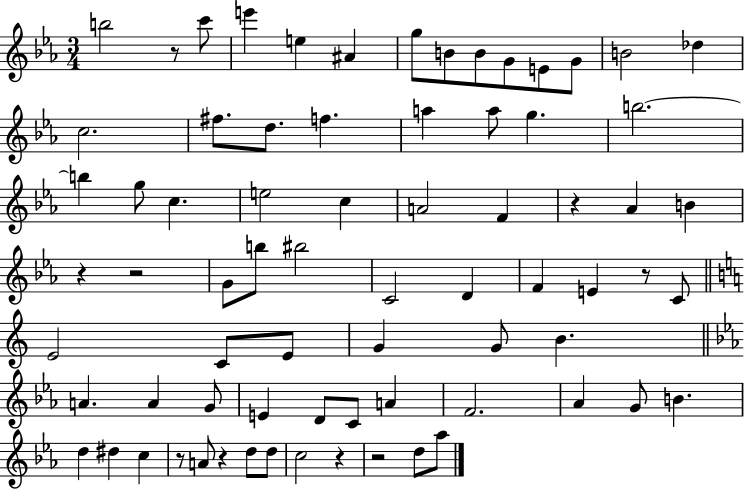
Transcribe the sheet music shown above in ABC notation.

X:1
T:
M:3/4
L:1/8
K:Eb
=b4 z c' | =e'2 =e2 ^A2 | g =B =B G =E G | =B4 _d2 |
c6 | ^f3/2 d3/2 =f3 | =a2 =a g3 | =b6- |
=b2 g c3 | =e4 c2 | =A4 F2 | z2 A2 =B2 |
z2 z4 | G =b ^b4 | C4 D2 | F2 =E2 z C ||
K:C
E4 C E | G2 G B3 ||
K:Eb
=A3 =A2 G | =E2 D C =A2 | F6 | A2 G =B3 |
d2 ^d2 c2 | z =A z2 d d | c4 z2 | z4 d a |]